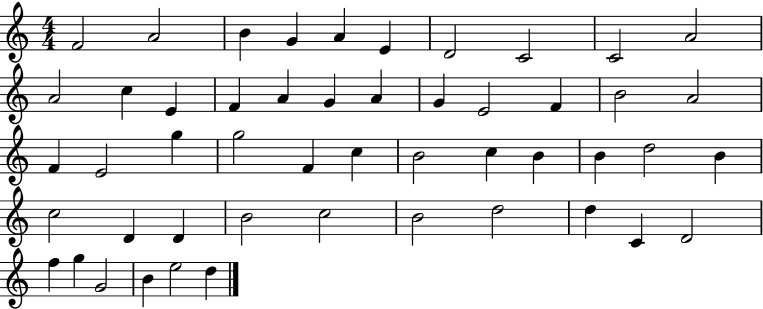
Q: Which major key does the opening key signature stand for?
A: C major